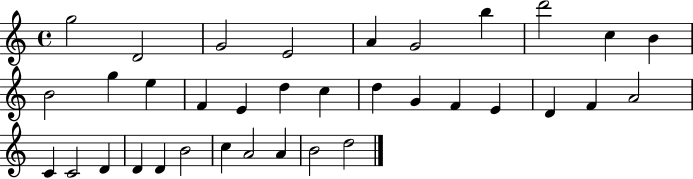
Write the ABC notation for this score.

X:1
T:
M:C
L:1/8
K:C
g4 D4 | G4 E4 | A2 G4 b2 | d'4 c2 B2 |
B4 g2 e2 | F2 E2 d2 c2 | d2 G2 F2 E2 | D2 F2 A4 |
C2 C4 D2 | D2 D2 B4 | c2 A4 A2 | B4 d4 |]